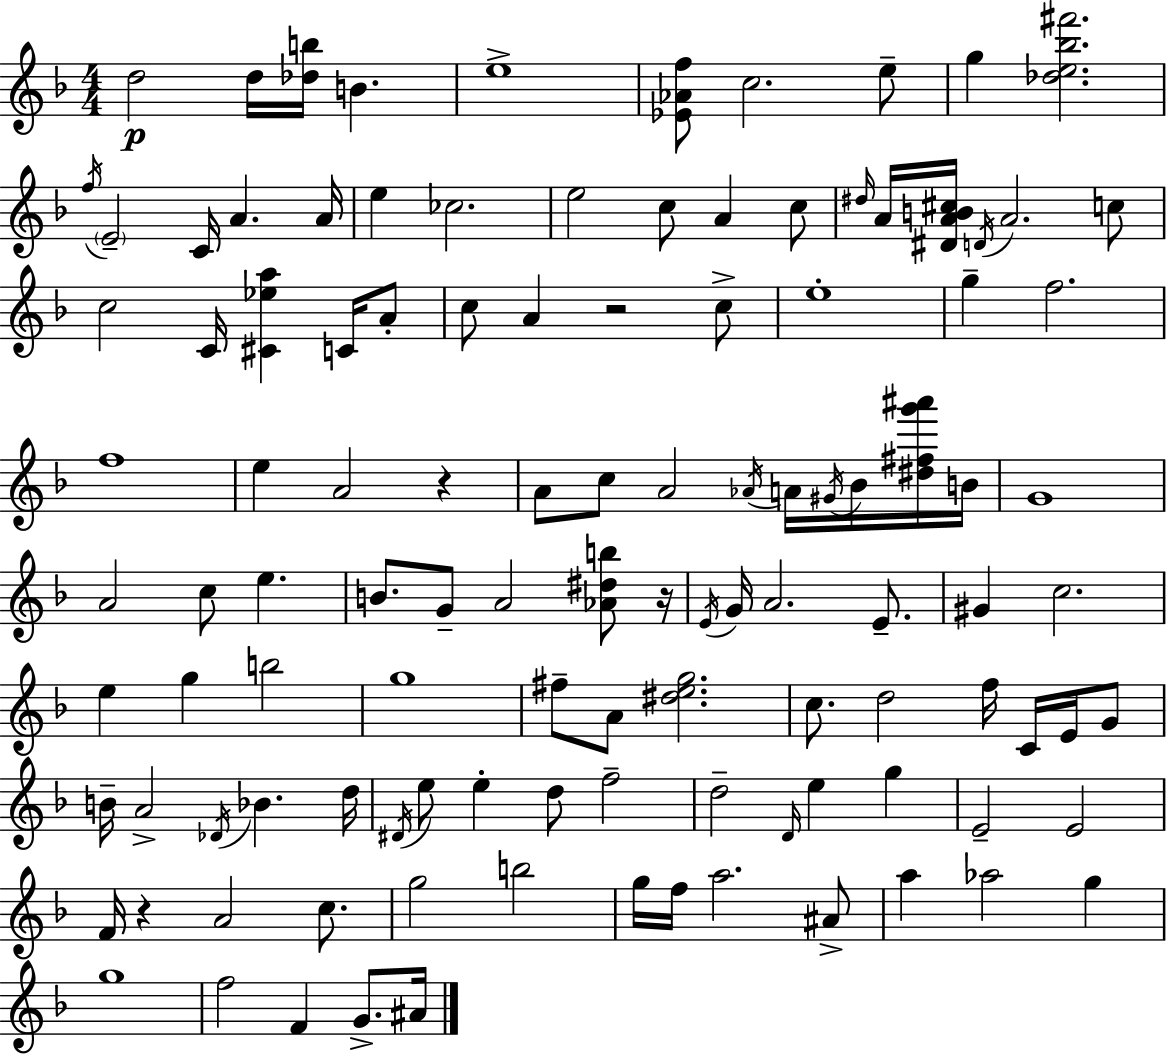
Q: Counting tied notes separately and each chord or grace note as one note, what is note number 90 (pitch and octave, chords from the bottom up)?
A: E5